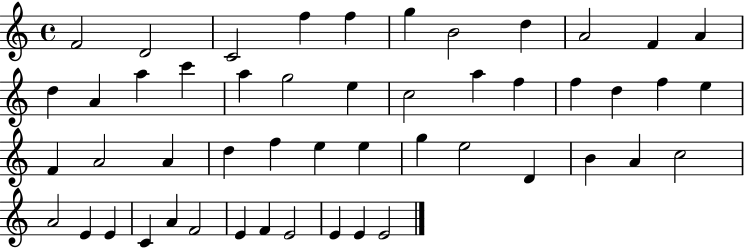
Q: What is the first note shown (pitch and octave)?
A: F4